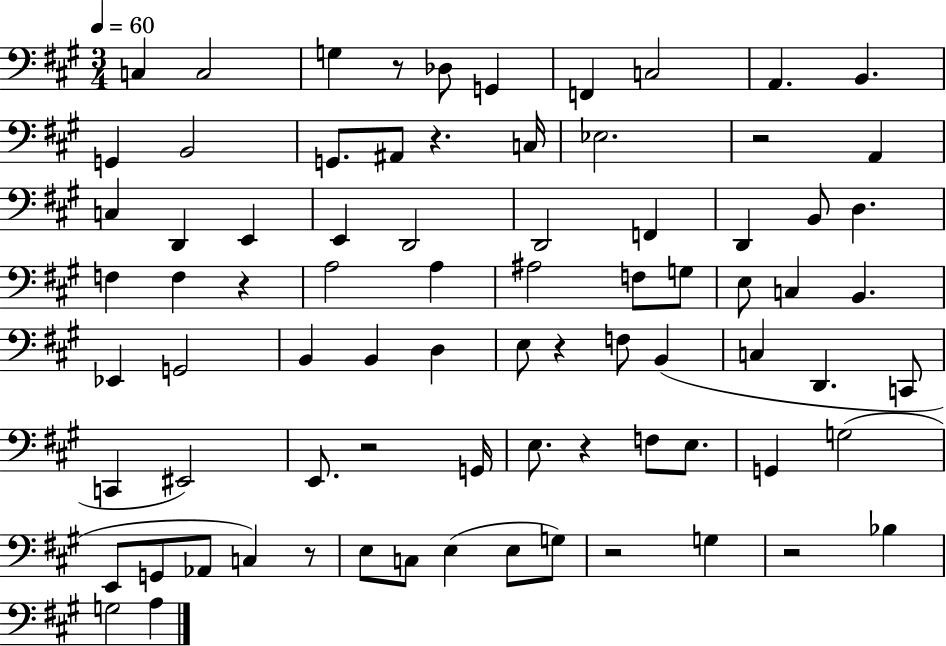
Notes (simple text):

C3/q C3/h G3/q R/e Db3/e G2/q F2/q C3/h A2/q. B2/q. G2/q B2/h G2/e. A#2/e R/q. C3/s Eb3/h. R/h A2/q C3/q D2/q E2/q E2/q D2/h D2/h F2/q D2/q B2/e D3/q. F3/q F3/q R/q A3/h A3/q A#3/h F3/e G3/e E3/e C3/q B2/q. Eb2/q G2/h B2/q B2/q D3/q E3/e R/q F3/e B2/q C3/q D2/q. C2/e C2/q E#2/h E2/e. R/h G2/s E3/e. R/q F3/e E3/e. G2/q G3/h E2/e G2/e Ab2/e C3/q R/e E3/e C3/e E3/q E3/e G3/e R/h G3/q R/h Bb3/q G3/h A3/q